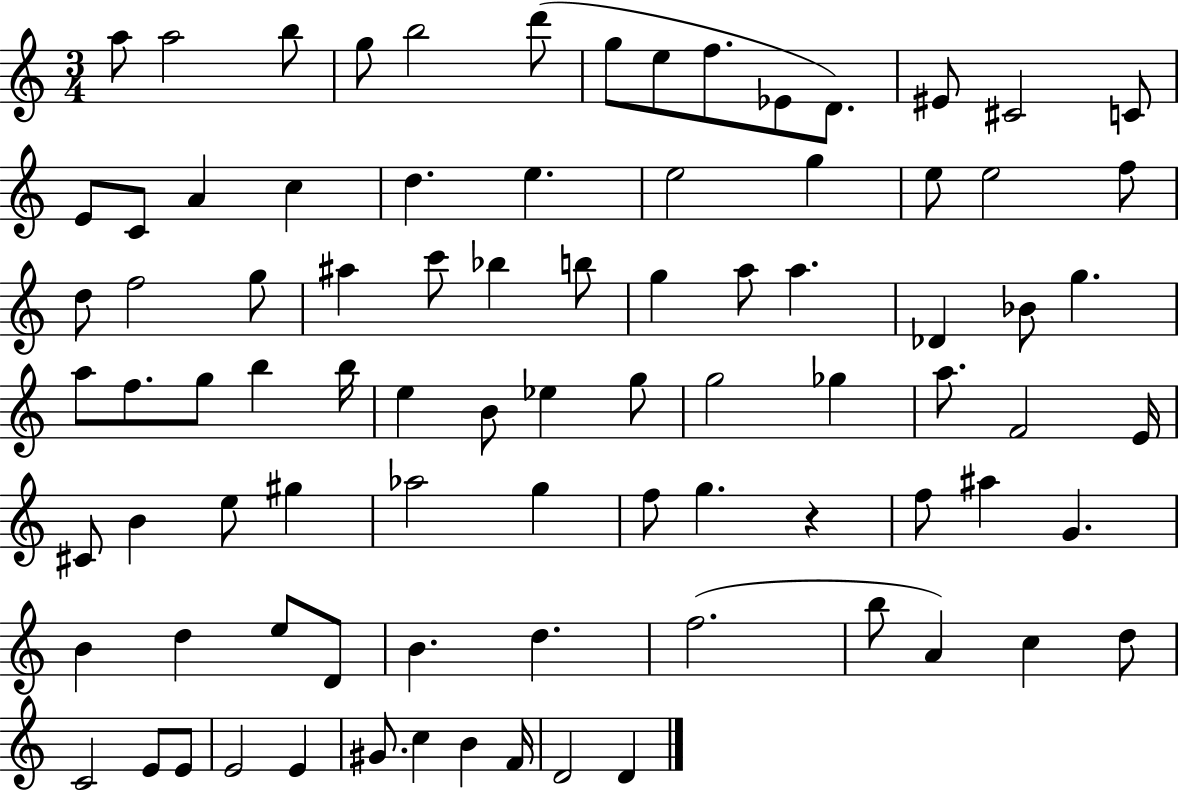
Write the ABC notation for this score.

X:1
T:
M:3/4
L:1/8
K:C
a a4 b | g b4 (d' | g e f3/2 _E D3/2) | ^E ^C4 =C |
E C A2 c2 | d3 e3 | e4 g2 | e e4 f |
d f4 g | ^a2 c' _b2 =b | g2 a a3 | _D2 _B g3 |
a f3/2 g b2 b/2 | e2 B _e2 g | g4 _g2 | a3/2 F4 E/2 |
^C B2 e ^g2 | _a4 g2 | f g3 z2 | f ^a2 G3 |
B2 d2 e D | B3 d3 | (f6 | b A2) c2 d |
C4 E E | E4 E2 | ^G3/2 c2 B2 F/2 | D4 D2 |]